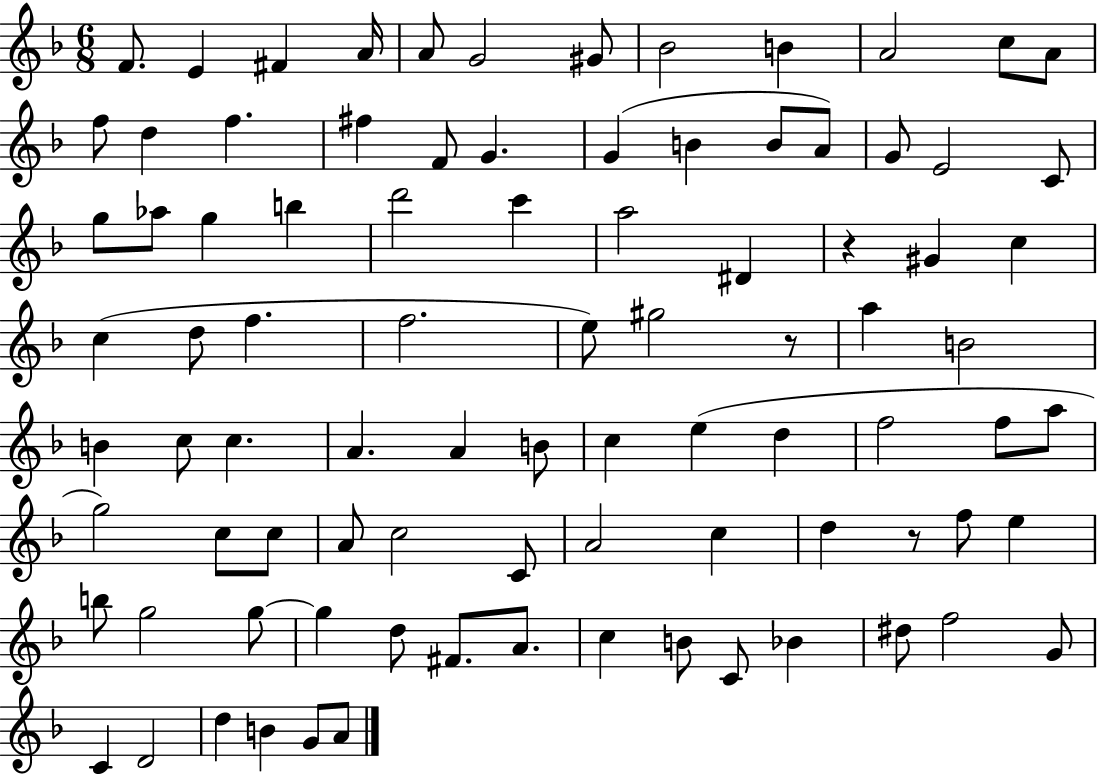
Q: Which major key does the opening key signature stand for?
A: F major